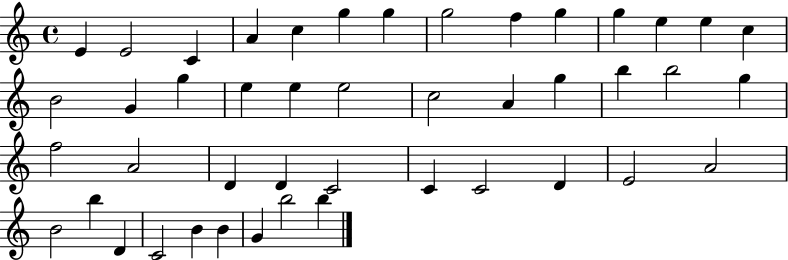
{
  \clef treble
  \time 4/4
  \defaultTimeSignature
  \key c \major
  e'4 e'2 c'4 | a'4 c''4 g''4 g''4 | g''2 f''4 g''4 | g''4 e''4 e''4 c''4 | \break b'2 g'4 g''4 | e''4 e''4 e''2 | c''2 a'4 g''4 | b''4 b''2 g''4 | \break f''2 a'2 | d'4 d'4 c'2 | c'4 c'2 d'4 | e'2 a'2 | \break b'2 b''4 d'4 | c'2 b'4 b'4 | g'4 b''2 b''4 | \bar "|."
}